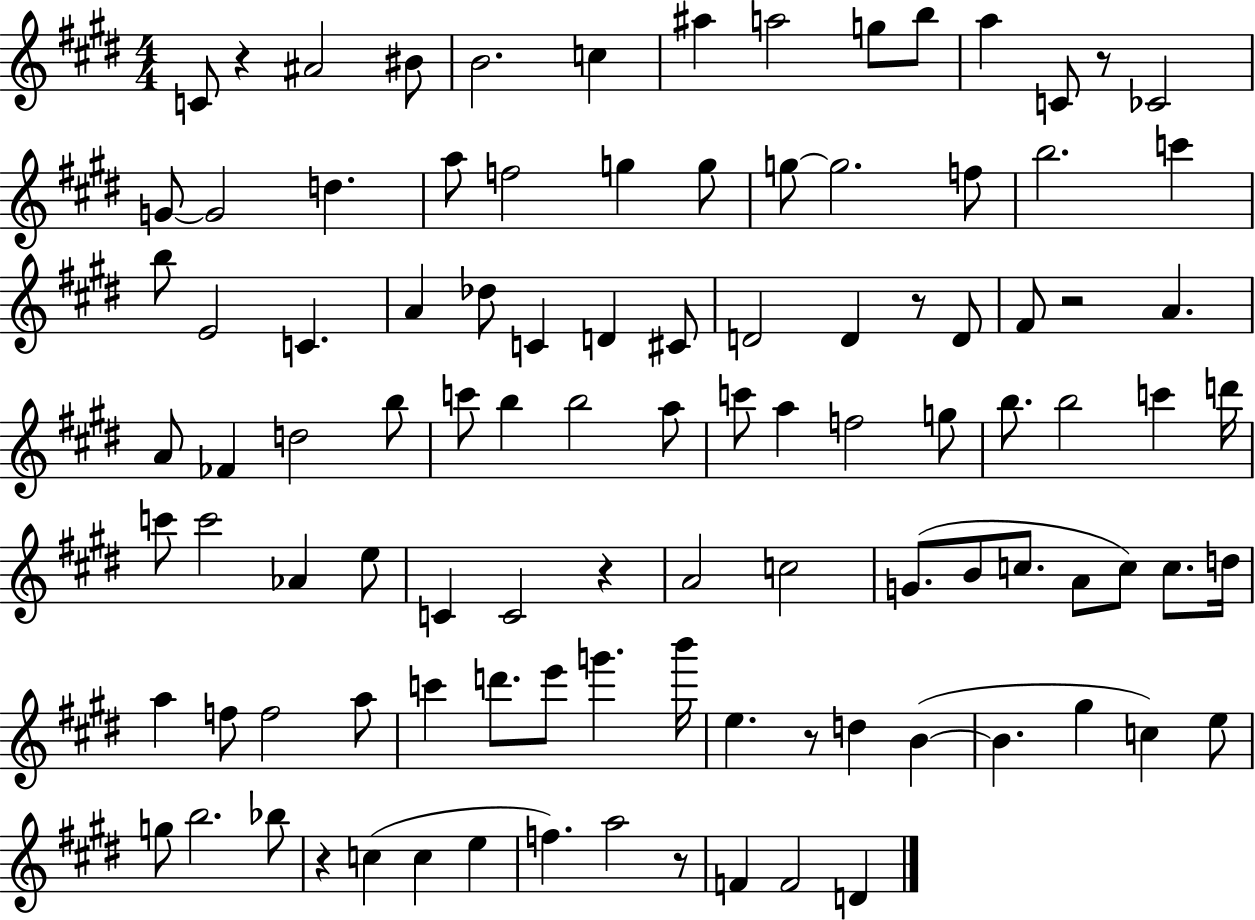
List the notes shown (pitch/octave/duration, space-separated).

C4/e R/q A#4/h B#4/e B4/h. C5/q A#5/q A5/h G5/e B5/e A5/q C4/e R/e Cb4/h G4/e G4/h D5/q. A5/e F5/h G5/q G5/e G5/e G5/h. F5/e B5/h. C6/q B5/e E4/h C4/q. A4/q Db5/e C4/q D4/q C#4/e D4/h D4/q R/e D4/e F#4/e R/h A4/q. A4/e Fb4/q D5/h B5/e C6/e B5/q B5/h A5/e C6/e A5/q F5/h G5/e B5/e. B5/h C6/q D6/s C6/e C6/h Ab4/q E5/e C4/q C4/h R/q A4/h C5/h G4/e. B4/e C5/e. A4/e C5/e C5/e. D5/s A5/q F5/e F5/h A5/e C6/q D6/e. E6/e G6/q. B6/s E5/q. R/e D5/q B4/q B4/q. G#5/q C5/q E5/e G5/e B5/h. Bb5/e R/q C5/q C5/q E5/q F5/q. A5/h R/e F4/q F4/h D4/q